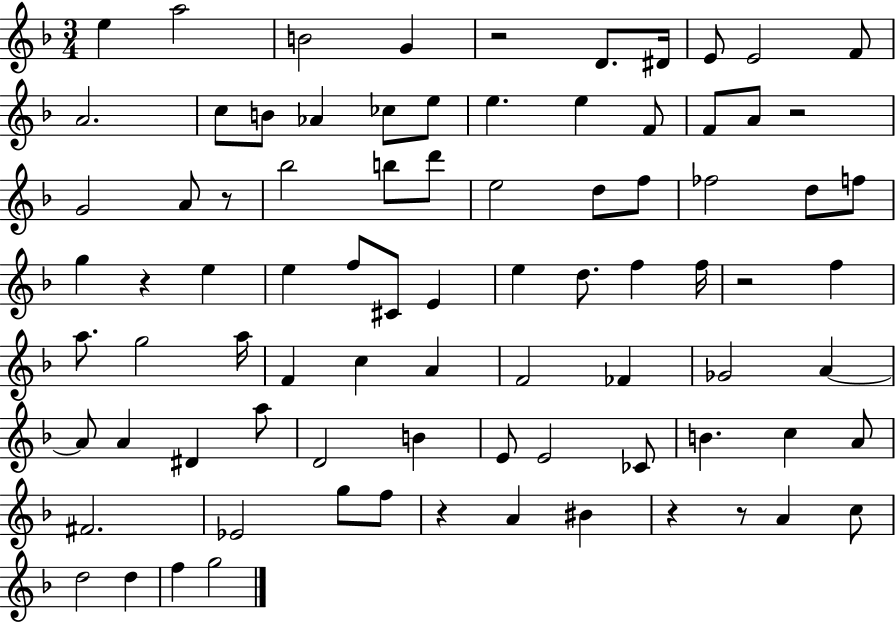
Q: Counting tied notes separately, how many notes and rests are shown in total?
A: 84